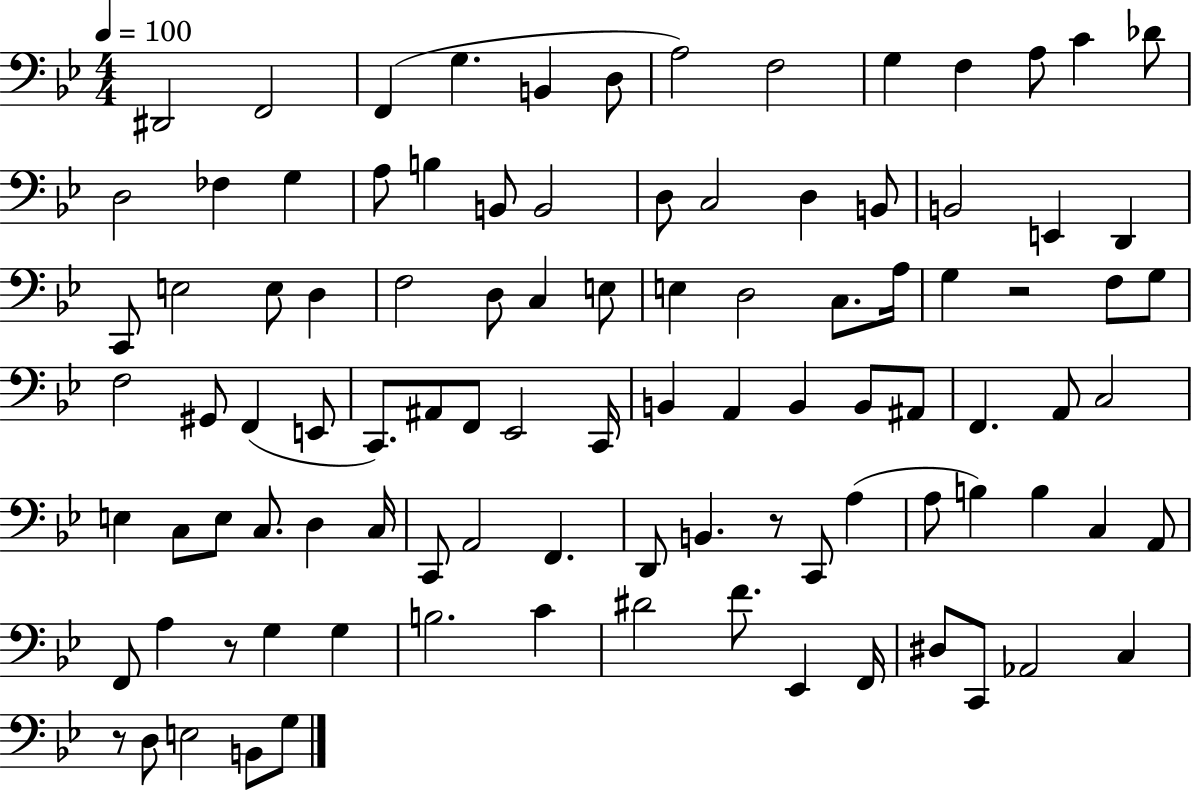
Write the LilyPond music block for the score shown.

{
  \clef bass
  \numericTimeSignature
  \time 4/4
  \key bes \major
  \tempo 4 = 100
  dis,2 f,2 | f,4( g4. b,4 d8 | a2) f2 | g4 f4 a8 c'4 des'8 | \break d2 fes4 g4 | a8 b4 b,8 b,2 | d8 c2 d4 b,8 | b,2 e,4 d,4 | \break c,8 e2 e8 d4 | f2 d8 c4 e8 | e4 d2 c8. a16 | g4 r2 f8 g8 | \break f2 gis,8 f,4( e,8 | c,8.) ais,8 f,8 ees,2 c,16 | b,4 a,4 b,4 b,8 ais,8 | f,4. a,8 c2 | \break e4 c8 e8 c8. d4 c16 | c,8 a,2 f,4. | d,8 b,4. r8 c,8 a4( | a8 b4) b4 c4 a,8 | \break f,8 a4 r8 g4 g4 | b2. c'4 | dis'2 f'8. ees,4 f,16 | dis8 c,8 aes,2 c4 | \break r8 d8 e2 b,8 g8 | \bar "|."
}